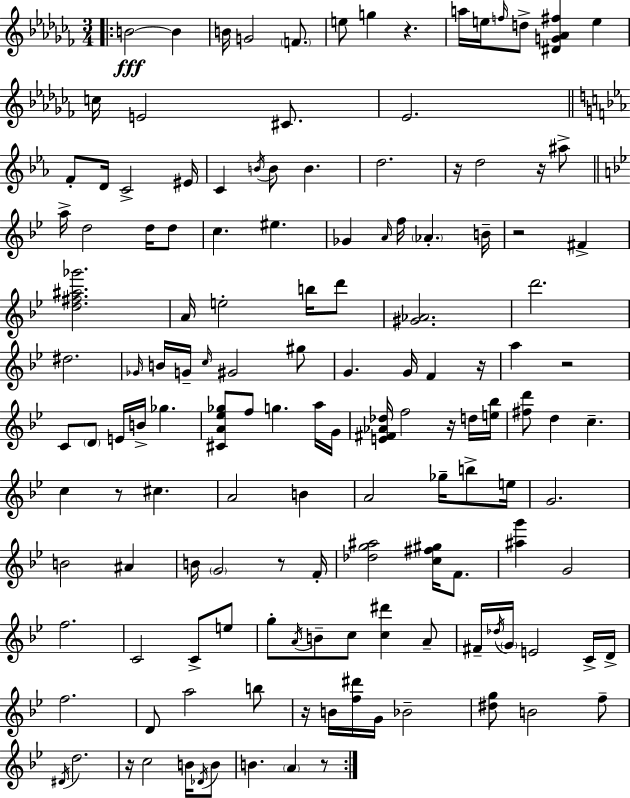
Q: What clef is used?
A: treble